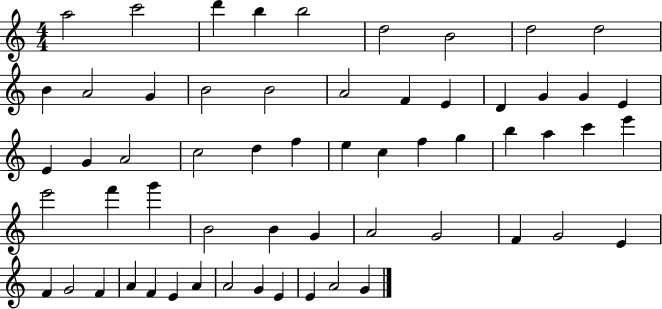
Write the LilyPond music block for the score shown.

{
  \clef treble
  \numericTimeSignature
  \time 4/4
  \key c \major
  a''2 c'''2 | d'''4 b''4 b''2 | d''2 b'2 | d''2 d''2 | \break b'4 a'2 g'4 | b'2 b'2 | a'2 f'4 e'4 | d'4 g'4 g'4 e'4 | \break e'4 g'4 a'2 | c''2 d''4 f''4 | e''4 c''4 f''4 g''4 | b''4 a''4 c'''4 e'''4 | \break e'''2 f'''4 g'''4 | b'2 b'4 g'4 | a'2 g'2 | f'4 g'2 e'4 | \break f'4 g'2 f'4 | a'4 f'4 e'4 a'4 | a'2 g'4 e'4 | e'4 a'2 g'4 | \break \bar "|."
}